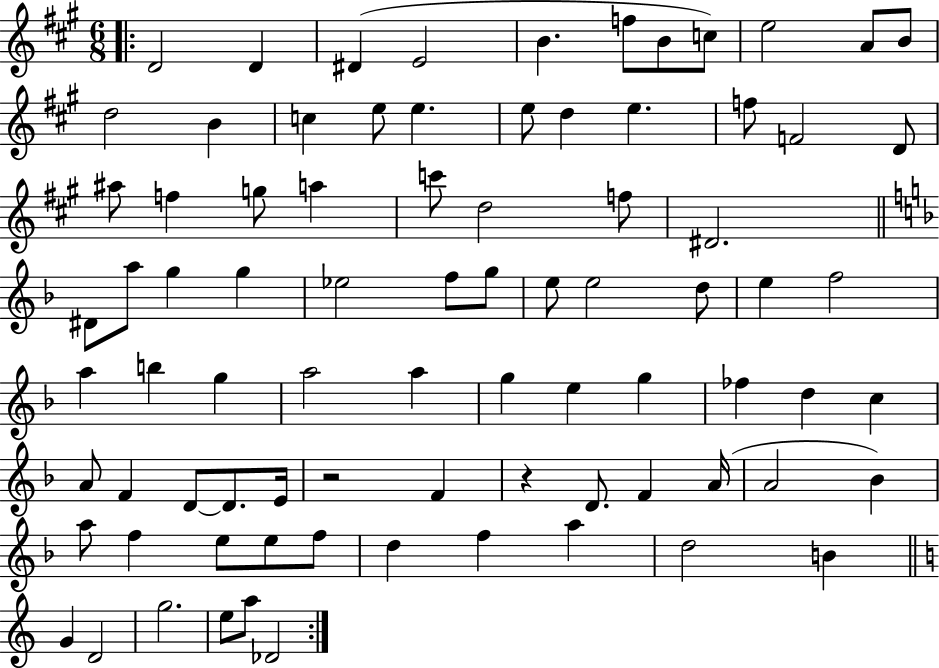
D4/h D4/q D#4/q E4/h B4/q. F5/e B4/e C5/e E5/h A4/e B4/e D5/h B4/q C5/q E5/e E5/q. E5/e D5/q E5/q. F5/e F4/h D4/e A#5/e F5/q G5/e A5/q C6/e D5/h F5/e D#4/h. D#4/e A5/e G5/q G5/q Eb5/h F5/e G5/e E5/e E5/h D5/e E5/q F5/h A5/q B5/q G5/q A5/h A5/q G5/q E5/q G5/q Fb5/q D5/q C5/q A4/e F4/q D4/e D4/e. E4/s R/h F4/q R/q D4/e. F4/q A4/s A4/h Bb4/q A5/e F5/q E5/e E5/e F5/e D5/q F5/q A5/q D5/h B4/q G4/q D4/h G5/h. E5/e A5/e Db4/h